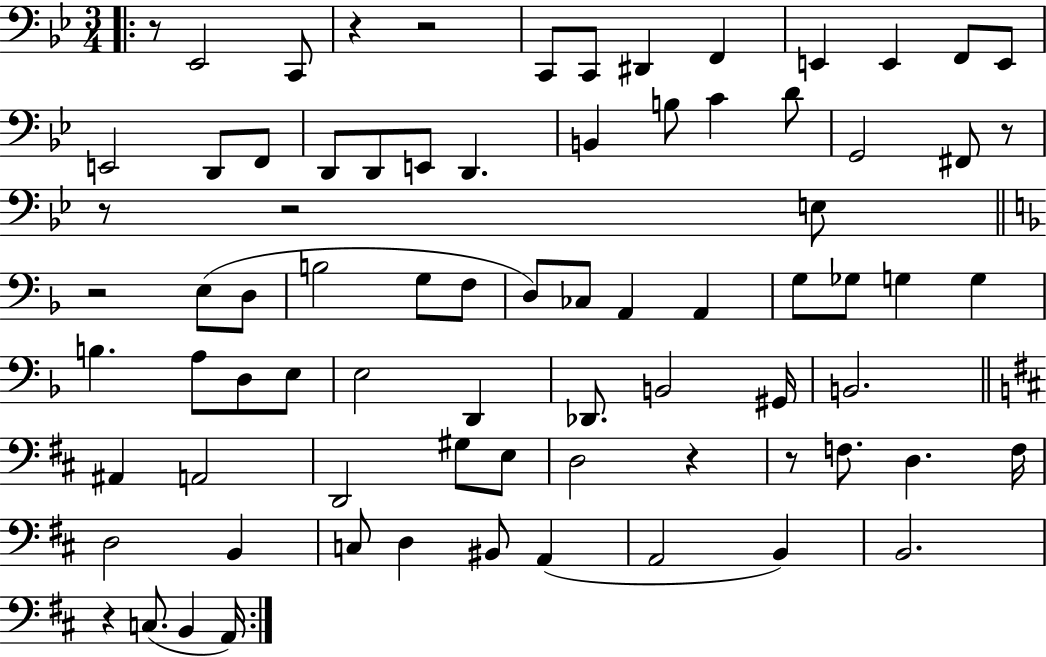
R/e Eb2/h C2/e R/q R/h C2/e C2/e D#2/q F2/q E2/q E2/q F2/e E2/e E2/h D2/e F2/e D2/e D2/e E2/e D2/q. B2/q B3/e C4/q D4/e G2/h F#2/e R/e R/e R/h E3/e R/h E3/e D3/e B3/h G3/e F3/e D3/e Cb3/e A2/q A2/q G3/e Gb3/e G3/q G3/q B3/q. A3/e D3/e E3/e E3/h D2/q Db2/e. B2/h G#2/s B2/h. A#2/q A2/h D2/h G#3/e E3/e D3/h R/q R/e F3/e. D3/q. F3/s D3/h B2/q C3/e D3/q B#2/e A2/q A2/h B2/q B2/h. R/q C3/e. B2/q A2/s